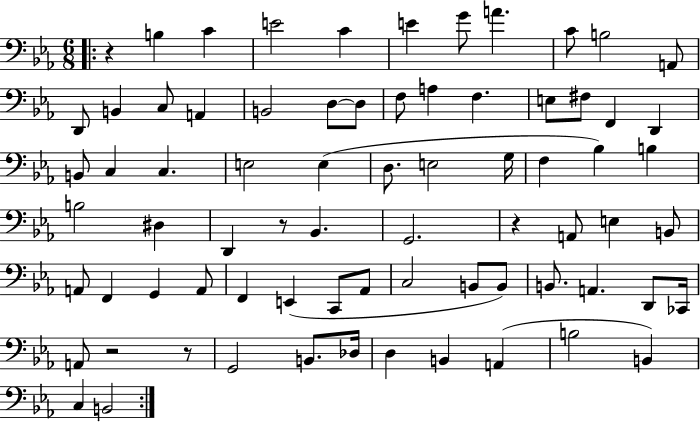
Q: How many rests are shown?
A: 5